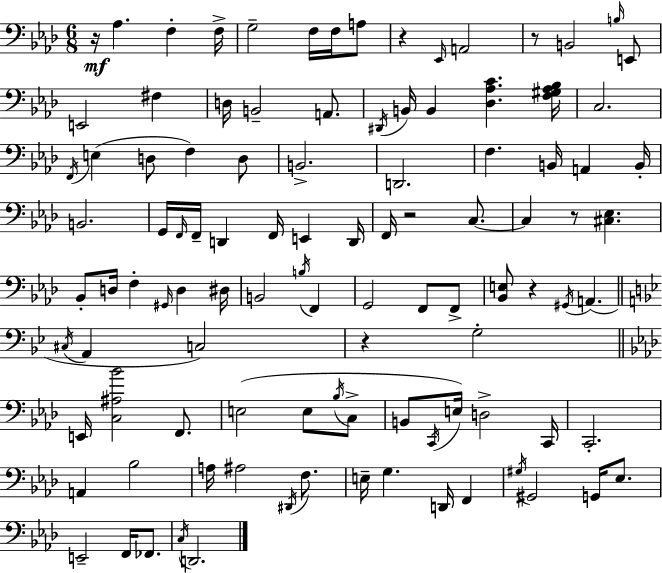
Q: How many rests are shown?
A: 7